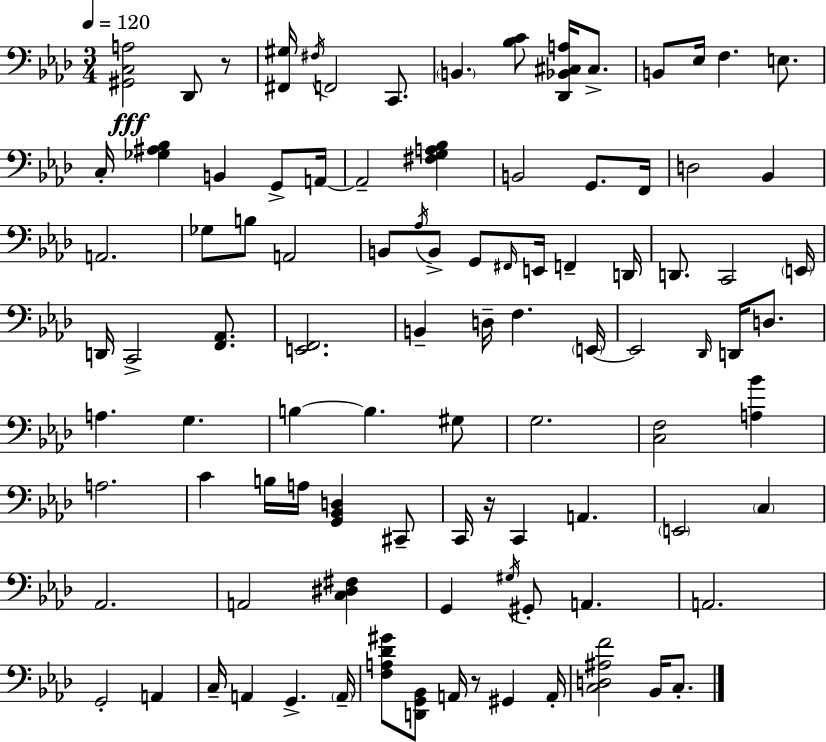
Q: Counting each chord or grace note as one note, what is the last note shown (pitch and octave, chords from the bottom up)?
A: C3